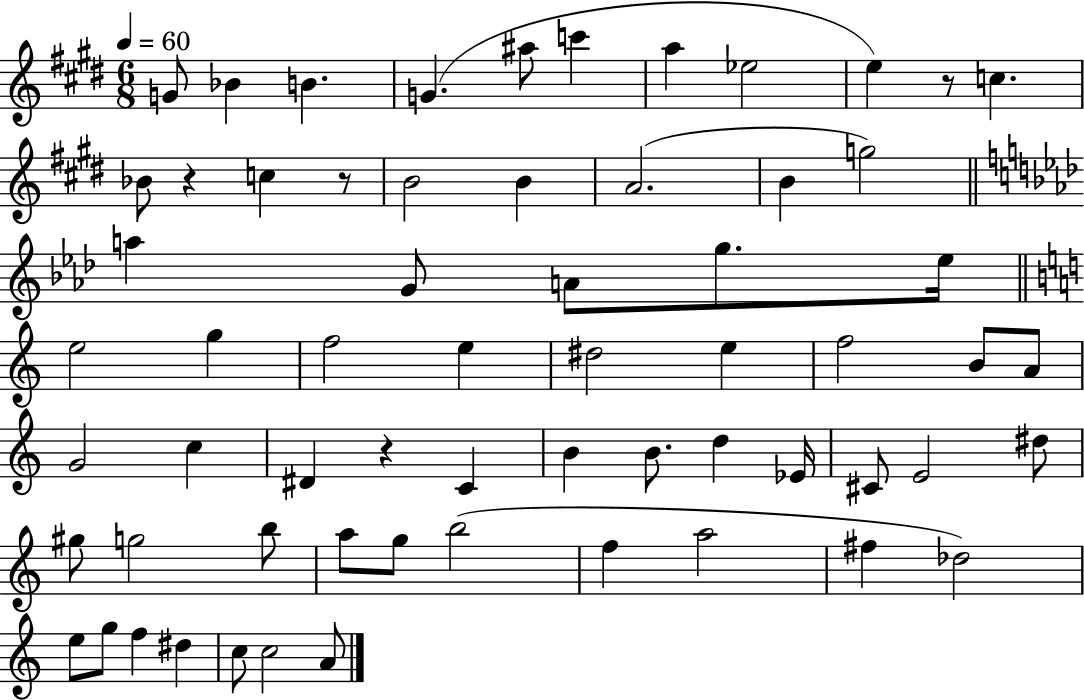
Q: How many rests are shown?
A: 4